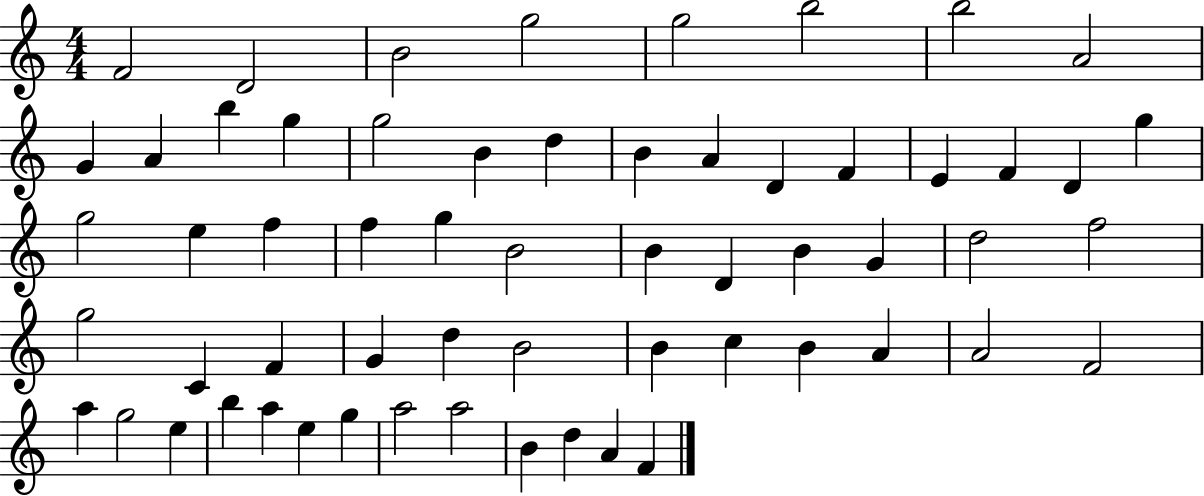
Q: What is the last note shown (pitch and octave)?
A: F4